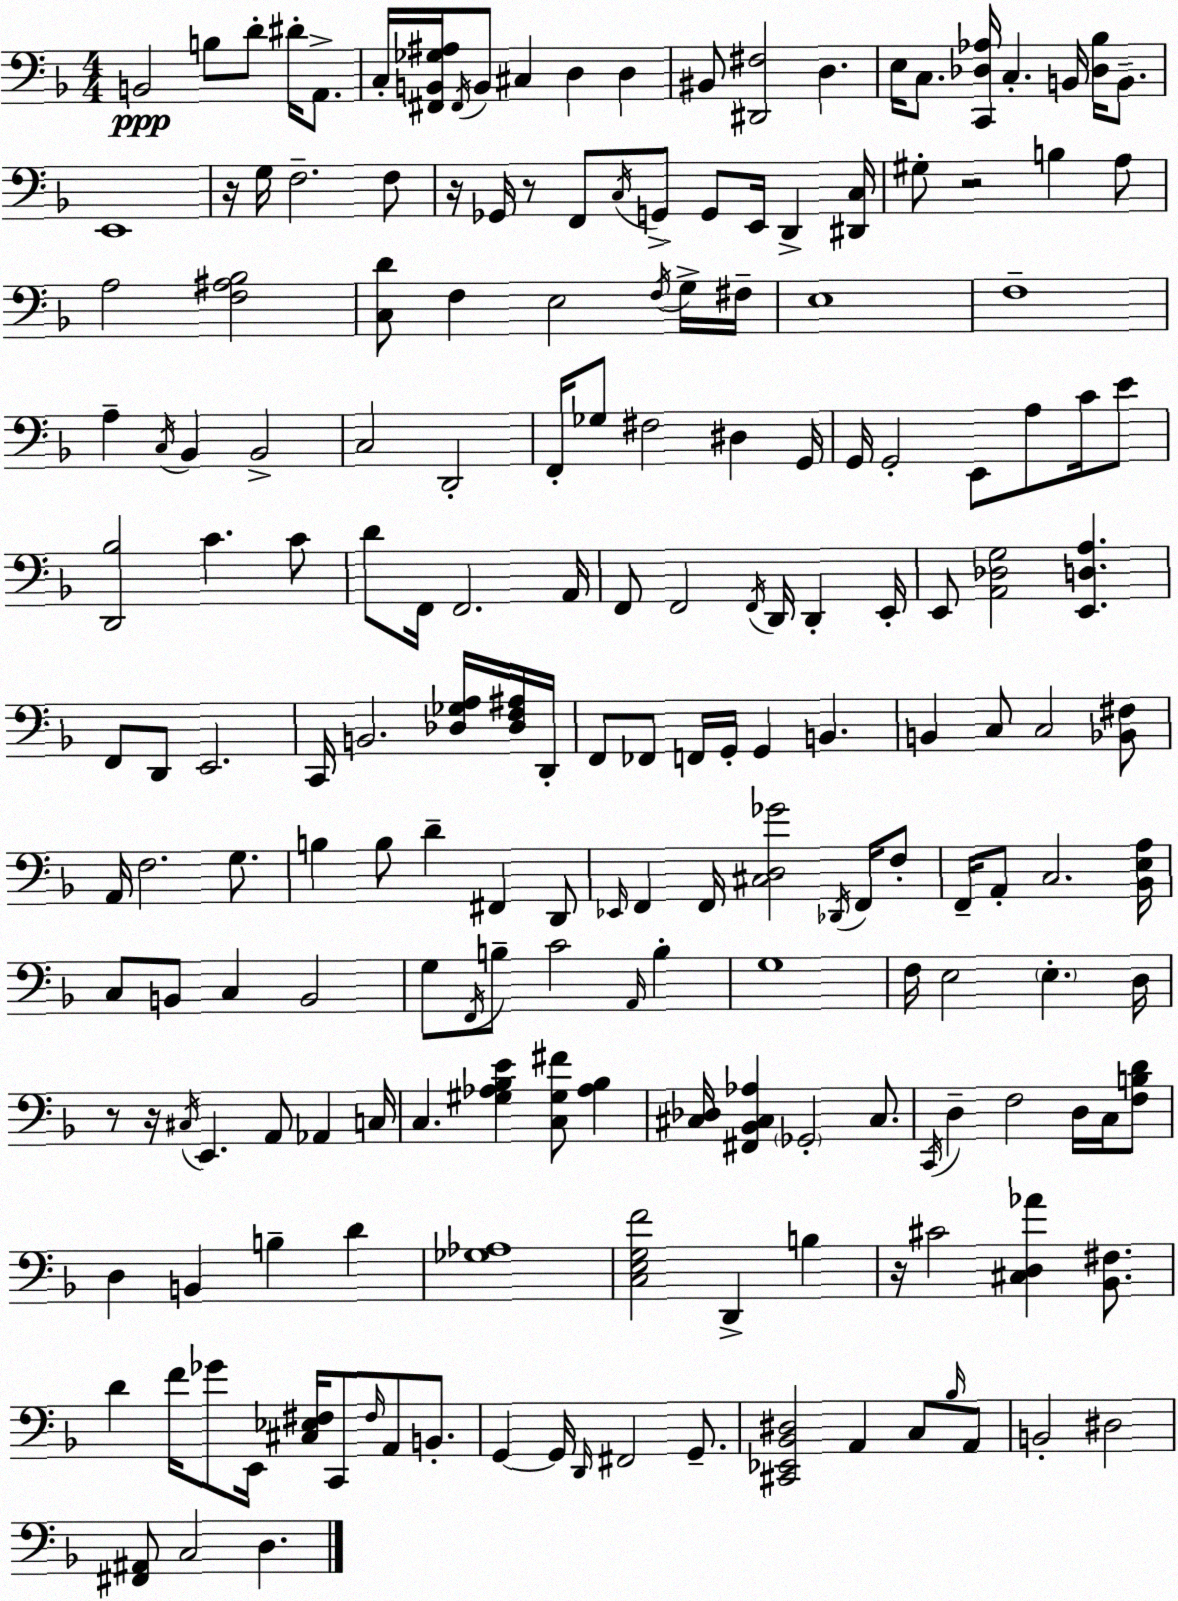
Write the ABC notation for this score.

X:1
T:
M:4/4
L:1/8
K:Dm clef=bass
!ppp!=B,,4 =B, .D .^D/2 !accent!A,,3/2 | .C,/2 [^F,,=B,,_G,^A,]/2 {/^F,,/2} =B,, ^C,2 D,2 D,2 | ^B,, [^D,,^F,]4 =D,3 | E,/2 C,3/2 [C,,_D,_A,]/2 .C,3 =B,,/2 [_D,_B,]/2 !tenuto!=B,,3/2 |
E,,8 | z/2 G,/2 !tenuto!F,6 F, | z/2 _G,,/2 z F,, {/C,/2} !accent!=G,, =G,, E,,/2 !accent!D,,2 [^D,,C,]/2 | .^G, z4 =B,2 A, |
A,4 [F,^A,B,]4 | [C,D] F,2 E,4 {/F,/2} !accent!G,/2 !tenuto!^F,/2 | E,8 | !tenuto!F,8 |
!tenuto!A,2 {/C,/2} B,,2 !accent!B,,4 | C,4 .D,,4 | .F,,/2 _G, ^F,4 ^D,2 =G,,/2 | G,,/2 .G,,4 E,, A, C/2 E |
[D,,B,]4 C3 C | D F,,/2 F,,6 A,,/2 | F,, F,,4 {/F,,/2} D,,/2 .D,,2 .E,,/2 | E,, [A,,_D,G,]4 [E,,=D,A,]3 |
F,, D,, E,,6 | C,,/2 =B,,6 [_D,_G,A,]/2 [_D,F,^A,]/2 .=D,,/2 | F,, _F,, =F,,/2 .G,,/2 G,,2 =B,,3 | =B,,2 C, C,4 [_B,,^F,] |
A,,/2 F,6 G,3/2 | =B,2 =B, !tenuto!D2 ^F,,2 D,, | {_E,,/2} F,,2 F,,/2 [^C,D,_G]4 {/_D,,/2} F,,/2 .F, | !tenuto!F,,/2 .A,, C,6 [B,,E,A,]/2 |
C, =B,, C,2 =B,,4 | G, {/F,,/2} !tenuto!=B, C4 {A,,/2} .=B,2 | G,8 | F,/2 E,4 .E,3 D,/2 |
z z/2 {/^C,/2} E,,3 A,, _A,,2 =C,/2 | C,3 [^G,_A,B,E]2 [C,^G,^F] [_A,B,]2 | [^C,_D,]/2 [^F,,B,,^C,_A,]2 ._G,,4 ^C,3/2 | {/C,,/2} !tenuto!D,2 F,4 D,/2 C,/2 [F,=B,D] |
D,2 =B,,2 !tenuto!=B,2 D2 | [_G,_A,]8 | [C,E,G,F]4 !accent!D,,2 =B,2 | z/2 ^C4 [^C,D,_A]2 [B,,^F,]3/2 |
D2 F/2 _G E,,/2 [^C,_E,^F,]/2 =C,, {^F,/2} A,, .=B,,3/2 | G,,2- G,,/2 {D,,/2} ^F,,4 !tenuto!G,,3/2 | [^C,,_E,,B,,^D,]4 A,,2 =C, {B,/2} A,, | .=B,,4 ^D,4 |
[^F,,^A,,] C,4 D,3 |]